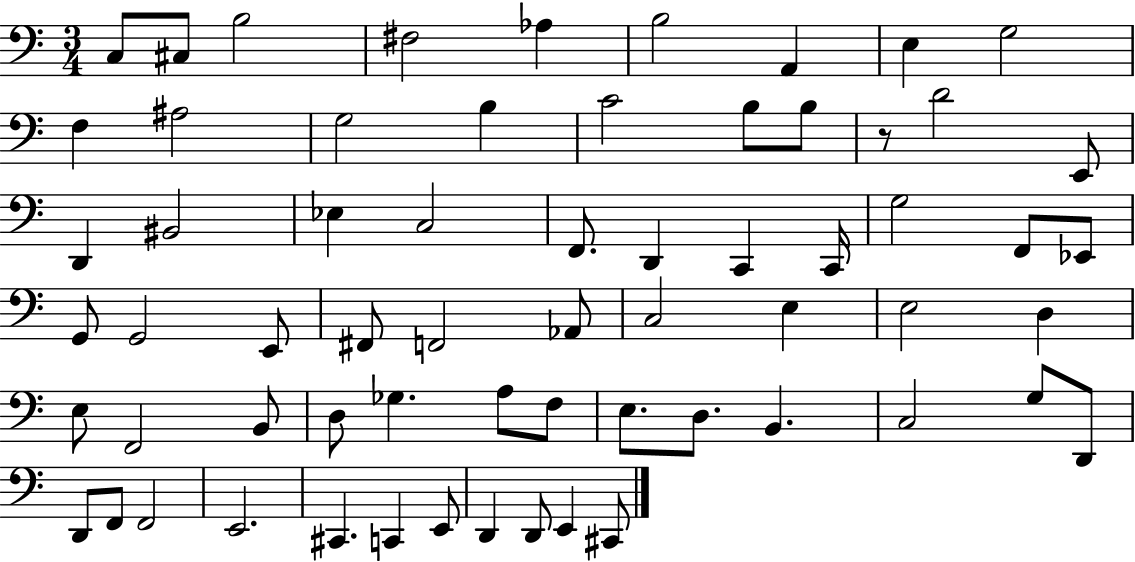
{
  \clef bass
  \numericTimeSignature
  \time 3/4
  \key c \major
  c8 cis8 b2 | fis2 aes4 | b2 a,4 | e4 g2 | \break f4 ais2 | g2 b4 | c'2 b8 b8 | r8 d'2 e,8 | \break d,4 bis,2 | ees4 c2 | f,8. d,4 c,4 c,16 | g2 f,8 ees,8 | \break g,8 g,2 e,8 | fis,8 f,2 aes,8 | c2 e4 | e2 d4 | \break e8 f,2 b,8 | d8 ges4. a8 f8 | e8. d8. b,4. | c2 g8 d,8 | \break d,8 f,8 f,2 | e,2. | cis,4. c,4 e,8 | d,4 d,8 e,4 cis,8 | \break \bar "|."
}